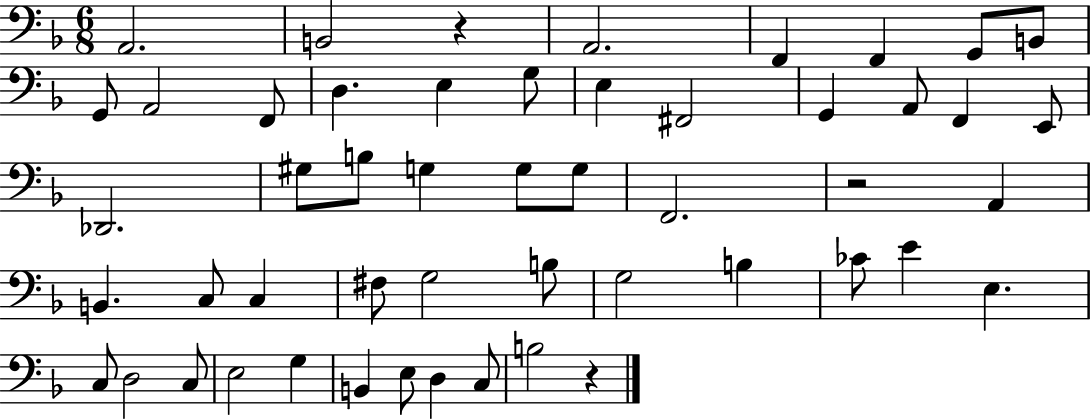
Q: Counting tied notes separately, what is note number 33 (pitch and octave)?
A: B3